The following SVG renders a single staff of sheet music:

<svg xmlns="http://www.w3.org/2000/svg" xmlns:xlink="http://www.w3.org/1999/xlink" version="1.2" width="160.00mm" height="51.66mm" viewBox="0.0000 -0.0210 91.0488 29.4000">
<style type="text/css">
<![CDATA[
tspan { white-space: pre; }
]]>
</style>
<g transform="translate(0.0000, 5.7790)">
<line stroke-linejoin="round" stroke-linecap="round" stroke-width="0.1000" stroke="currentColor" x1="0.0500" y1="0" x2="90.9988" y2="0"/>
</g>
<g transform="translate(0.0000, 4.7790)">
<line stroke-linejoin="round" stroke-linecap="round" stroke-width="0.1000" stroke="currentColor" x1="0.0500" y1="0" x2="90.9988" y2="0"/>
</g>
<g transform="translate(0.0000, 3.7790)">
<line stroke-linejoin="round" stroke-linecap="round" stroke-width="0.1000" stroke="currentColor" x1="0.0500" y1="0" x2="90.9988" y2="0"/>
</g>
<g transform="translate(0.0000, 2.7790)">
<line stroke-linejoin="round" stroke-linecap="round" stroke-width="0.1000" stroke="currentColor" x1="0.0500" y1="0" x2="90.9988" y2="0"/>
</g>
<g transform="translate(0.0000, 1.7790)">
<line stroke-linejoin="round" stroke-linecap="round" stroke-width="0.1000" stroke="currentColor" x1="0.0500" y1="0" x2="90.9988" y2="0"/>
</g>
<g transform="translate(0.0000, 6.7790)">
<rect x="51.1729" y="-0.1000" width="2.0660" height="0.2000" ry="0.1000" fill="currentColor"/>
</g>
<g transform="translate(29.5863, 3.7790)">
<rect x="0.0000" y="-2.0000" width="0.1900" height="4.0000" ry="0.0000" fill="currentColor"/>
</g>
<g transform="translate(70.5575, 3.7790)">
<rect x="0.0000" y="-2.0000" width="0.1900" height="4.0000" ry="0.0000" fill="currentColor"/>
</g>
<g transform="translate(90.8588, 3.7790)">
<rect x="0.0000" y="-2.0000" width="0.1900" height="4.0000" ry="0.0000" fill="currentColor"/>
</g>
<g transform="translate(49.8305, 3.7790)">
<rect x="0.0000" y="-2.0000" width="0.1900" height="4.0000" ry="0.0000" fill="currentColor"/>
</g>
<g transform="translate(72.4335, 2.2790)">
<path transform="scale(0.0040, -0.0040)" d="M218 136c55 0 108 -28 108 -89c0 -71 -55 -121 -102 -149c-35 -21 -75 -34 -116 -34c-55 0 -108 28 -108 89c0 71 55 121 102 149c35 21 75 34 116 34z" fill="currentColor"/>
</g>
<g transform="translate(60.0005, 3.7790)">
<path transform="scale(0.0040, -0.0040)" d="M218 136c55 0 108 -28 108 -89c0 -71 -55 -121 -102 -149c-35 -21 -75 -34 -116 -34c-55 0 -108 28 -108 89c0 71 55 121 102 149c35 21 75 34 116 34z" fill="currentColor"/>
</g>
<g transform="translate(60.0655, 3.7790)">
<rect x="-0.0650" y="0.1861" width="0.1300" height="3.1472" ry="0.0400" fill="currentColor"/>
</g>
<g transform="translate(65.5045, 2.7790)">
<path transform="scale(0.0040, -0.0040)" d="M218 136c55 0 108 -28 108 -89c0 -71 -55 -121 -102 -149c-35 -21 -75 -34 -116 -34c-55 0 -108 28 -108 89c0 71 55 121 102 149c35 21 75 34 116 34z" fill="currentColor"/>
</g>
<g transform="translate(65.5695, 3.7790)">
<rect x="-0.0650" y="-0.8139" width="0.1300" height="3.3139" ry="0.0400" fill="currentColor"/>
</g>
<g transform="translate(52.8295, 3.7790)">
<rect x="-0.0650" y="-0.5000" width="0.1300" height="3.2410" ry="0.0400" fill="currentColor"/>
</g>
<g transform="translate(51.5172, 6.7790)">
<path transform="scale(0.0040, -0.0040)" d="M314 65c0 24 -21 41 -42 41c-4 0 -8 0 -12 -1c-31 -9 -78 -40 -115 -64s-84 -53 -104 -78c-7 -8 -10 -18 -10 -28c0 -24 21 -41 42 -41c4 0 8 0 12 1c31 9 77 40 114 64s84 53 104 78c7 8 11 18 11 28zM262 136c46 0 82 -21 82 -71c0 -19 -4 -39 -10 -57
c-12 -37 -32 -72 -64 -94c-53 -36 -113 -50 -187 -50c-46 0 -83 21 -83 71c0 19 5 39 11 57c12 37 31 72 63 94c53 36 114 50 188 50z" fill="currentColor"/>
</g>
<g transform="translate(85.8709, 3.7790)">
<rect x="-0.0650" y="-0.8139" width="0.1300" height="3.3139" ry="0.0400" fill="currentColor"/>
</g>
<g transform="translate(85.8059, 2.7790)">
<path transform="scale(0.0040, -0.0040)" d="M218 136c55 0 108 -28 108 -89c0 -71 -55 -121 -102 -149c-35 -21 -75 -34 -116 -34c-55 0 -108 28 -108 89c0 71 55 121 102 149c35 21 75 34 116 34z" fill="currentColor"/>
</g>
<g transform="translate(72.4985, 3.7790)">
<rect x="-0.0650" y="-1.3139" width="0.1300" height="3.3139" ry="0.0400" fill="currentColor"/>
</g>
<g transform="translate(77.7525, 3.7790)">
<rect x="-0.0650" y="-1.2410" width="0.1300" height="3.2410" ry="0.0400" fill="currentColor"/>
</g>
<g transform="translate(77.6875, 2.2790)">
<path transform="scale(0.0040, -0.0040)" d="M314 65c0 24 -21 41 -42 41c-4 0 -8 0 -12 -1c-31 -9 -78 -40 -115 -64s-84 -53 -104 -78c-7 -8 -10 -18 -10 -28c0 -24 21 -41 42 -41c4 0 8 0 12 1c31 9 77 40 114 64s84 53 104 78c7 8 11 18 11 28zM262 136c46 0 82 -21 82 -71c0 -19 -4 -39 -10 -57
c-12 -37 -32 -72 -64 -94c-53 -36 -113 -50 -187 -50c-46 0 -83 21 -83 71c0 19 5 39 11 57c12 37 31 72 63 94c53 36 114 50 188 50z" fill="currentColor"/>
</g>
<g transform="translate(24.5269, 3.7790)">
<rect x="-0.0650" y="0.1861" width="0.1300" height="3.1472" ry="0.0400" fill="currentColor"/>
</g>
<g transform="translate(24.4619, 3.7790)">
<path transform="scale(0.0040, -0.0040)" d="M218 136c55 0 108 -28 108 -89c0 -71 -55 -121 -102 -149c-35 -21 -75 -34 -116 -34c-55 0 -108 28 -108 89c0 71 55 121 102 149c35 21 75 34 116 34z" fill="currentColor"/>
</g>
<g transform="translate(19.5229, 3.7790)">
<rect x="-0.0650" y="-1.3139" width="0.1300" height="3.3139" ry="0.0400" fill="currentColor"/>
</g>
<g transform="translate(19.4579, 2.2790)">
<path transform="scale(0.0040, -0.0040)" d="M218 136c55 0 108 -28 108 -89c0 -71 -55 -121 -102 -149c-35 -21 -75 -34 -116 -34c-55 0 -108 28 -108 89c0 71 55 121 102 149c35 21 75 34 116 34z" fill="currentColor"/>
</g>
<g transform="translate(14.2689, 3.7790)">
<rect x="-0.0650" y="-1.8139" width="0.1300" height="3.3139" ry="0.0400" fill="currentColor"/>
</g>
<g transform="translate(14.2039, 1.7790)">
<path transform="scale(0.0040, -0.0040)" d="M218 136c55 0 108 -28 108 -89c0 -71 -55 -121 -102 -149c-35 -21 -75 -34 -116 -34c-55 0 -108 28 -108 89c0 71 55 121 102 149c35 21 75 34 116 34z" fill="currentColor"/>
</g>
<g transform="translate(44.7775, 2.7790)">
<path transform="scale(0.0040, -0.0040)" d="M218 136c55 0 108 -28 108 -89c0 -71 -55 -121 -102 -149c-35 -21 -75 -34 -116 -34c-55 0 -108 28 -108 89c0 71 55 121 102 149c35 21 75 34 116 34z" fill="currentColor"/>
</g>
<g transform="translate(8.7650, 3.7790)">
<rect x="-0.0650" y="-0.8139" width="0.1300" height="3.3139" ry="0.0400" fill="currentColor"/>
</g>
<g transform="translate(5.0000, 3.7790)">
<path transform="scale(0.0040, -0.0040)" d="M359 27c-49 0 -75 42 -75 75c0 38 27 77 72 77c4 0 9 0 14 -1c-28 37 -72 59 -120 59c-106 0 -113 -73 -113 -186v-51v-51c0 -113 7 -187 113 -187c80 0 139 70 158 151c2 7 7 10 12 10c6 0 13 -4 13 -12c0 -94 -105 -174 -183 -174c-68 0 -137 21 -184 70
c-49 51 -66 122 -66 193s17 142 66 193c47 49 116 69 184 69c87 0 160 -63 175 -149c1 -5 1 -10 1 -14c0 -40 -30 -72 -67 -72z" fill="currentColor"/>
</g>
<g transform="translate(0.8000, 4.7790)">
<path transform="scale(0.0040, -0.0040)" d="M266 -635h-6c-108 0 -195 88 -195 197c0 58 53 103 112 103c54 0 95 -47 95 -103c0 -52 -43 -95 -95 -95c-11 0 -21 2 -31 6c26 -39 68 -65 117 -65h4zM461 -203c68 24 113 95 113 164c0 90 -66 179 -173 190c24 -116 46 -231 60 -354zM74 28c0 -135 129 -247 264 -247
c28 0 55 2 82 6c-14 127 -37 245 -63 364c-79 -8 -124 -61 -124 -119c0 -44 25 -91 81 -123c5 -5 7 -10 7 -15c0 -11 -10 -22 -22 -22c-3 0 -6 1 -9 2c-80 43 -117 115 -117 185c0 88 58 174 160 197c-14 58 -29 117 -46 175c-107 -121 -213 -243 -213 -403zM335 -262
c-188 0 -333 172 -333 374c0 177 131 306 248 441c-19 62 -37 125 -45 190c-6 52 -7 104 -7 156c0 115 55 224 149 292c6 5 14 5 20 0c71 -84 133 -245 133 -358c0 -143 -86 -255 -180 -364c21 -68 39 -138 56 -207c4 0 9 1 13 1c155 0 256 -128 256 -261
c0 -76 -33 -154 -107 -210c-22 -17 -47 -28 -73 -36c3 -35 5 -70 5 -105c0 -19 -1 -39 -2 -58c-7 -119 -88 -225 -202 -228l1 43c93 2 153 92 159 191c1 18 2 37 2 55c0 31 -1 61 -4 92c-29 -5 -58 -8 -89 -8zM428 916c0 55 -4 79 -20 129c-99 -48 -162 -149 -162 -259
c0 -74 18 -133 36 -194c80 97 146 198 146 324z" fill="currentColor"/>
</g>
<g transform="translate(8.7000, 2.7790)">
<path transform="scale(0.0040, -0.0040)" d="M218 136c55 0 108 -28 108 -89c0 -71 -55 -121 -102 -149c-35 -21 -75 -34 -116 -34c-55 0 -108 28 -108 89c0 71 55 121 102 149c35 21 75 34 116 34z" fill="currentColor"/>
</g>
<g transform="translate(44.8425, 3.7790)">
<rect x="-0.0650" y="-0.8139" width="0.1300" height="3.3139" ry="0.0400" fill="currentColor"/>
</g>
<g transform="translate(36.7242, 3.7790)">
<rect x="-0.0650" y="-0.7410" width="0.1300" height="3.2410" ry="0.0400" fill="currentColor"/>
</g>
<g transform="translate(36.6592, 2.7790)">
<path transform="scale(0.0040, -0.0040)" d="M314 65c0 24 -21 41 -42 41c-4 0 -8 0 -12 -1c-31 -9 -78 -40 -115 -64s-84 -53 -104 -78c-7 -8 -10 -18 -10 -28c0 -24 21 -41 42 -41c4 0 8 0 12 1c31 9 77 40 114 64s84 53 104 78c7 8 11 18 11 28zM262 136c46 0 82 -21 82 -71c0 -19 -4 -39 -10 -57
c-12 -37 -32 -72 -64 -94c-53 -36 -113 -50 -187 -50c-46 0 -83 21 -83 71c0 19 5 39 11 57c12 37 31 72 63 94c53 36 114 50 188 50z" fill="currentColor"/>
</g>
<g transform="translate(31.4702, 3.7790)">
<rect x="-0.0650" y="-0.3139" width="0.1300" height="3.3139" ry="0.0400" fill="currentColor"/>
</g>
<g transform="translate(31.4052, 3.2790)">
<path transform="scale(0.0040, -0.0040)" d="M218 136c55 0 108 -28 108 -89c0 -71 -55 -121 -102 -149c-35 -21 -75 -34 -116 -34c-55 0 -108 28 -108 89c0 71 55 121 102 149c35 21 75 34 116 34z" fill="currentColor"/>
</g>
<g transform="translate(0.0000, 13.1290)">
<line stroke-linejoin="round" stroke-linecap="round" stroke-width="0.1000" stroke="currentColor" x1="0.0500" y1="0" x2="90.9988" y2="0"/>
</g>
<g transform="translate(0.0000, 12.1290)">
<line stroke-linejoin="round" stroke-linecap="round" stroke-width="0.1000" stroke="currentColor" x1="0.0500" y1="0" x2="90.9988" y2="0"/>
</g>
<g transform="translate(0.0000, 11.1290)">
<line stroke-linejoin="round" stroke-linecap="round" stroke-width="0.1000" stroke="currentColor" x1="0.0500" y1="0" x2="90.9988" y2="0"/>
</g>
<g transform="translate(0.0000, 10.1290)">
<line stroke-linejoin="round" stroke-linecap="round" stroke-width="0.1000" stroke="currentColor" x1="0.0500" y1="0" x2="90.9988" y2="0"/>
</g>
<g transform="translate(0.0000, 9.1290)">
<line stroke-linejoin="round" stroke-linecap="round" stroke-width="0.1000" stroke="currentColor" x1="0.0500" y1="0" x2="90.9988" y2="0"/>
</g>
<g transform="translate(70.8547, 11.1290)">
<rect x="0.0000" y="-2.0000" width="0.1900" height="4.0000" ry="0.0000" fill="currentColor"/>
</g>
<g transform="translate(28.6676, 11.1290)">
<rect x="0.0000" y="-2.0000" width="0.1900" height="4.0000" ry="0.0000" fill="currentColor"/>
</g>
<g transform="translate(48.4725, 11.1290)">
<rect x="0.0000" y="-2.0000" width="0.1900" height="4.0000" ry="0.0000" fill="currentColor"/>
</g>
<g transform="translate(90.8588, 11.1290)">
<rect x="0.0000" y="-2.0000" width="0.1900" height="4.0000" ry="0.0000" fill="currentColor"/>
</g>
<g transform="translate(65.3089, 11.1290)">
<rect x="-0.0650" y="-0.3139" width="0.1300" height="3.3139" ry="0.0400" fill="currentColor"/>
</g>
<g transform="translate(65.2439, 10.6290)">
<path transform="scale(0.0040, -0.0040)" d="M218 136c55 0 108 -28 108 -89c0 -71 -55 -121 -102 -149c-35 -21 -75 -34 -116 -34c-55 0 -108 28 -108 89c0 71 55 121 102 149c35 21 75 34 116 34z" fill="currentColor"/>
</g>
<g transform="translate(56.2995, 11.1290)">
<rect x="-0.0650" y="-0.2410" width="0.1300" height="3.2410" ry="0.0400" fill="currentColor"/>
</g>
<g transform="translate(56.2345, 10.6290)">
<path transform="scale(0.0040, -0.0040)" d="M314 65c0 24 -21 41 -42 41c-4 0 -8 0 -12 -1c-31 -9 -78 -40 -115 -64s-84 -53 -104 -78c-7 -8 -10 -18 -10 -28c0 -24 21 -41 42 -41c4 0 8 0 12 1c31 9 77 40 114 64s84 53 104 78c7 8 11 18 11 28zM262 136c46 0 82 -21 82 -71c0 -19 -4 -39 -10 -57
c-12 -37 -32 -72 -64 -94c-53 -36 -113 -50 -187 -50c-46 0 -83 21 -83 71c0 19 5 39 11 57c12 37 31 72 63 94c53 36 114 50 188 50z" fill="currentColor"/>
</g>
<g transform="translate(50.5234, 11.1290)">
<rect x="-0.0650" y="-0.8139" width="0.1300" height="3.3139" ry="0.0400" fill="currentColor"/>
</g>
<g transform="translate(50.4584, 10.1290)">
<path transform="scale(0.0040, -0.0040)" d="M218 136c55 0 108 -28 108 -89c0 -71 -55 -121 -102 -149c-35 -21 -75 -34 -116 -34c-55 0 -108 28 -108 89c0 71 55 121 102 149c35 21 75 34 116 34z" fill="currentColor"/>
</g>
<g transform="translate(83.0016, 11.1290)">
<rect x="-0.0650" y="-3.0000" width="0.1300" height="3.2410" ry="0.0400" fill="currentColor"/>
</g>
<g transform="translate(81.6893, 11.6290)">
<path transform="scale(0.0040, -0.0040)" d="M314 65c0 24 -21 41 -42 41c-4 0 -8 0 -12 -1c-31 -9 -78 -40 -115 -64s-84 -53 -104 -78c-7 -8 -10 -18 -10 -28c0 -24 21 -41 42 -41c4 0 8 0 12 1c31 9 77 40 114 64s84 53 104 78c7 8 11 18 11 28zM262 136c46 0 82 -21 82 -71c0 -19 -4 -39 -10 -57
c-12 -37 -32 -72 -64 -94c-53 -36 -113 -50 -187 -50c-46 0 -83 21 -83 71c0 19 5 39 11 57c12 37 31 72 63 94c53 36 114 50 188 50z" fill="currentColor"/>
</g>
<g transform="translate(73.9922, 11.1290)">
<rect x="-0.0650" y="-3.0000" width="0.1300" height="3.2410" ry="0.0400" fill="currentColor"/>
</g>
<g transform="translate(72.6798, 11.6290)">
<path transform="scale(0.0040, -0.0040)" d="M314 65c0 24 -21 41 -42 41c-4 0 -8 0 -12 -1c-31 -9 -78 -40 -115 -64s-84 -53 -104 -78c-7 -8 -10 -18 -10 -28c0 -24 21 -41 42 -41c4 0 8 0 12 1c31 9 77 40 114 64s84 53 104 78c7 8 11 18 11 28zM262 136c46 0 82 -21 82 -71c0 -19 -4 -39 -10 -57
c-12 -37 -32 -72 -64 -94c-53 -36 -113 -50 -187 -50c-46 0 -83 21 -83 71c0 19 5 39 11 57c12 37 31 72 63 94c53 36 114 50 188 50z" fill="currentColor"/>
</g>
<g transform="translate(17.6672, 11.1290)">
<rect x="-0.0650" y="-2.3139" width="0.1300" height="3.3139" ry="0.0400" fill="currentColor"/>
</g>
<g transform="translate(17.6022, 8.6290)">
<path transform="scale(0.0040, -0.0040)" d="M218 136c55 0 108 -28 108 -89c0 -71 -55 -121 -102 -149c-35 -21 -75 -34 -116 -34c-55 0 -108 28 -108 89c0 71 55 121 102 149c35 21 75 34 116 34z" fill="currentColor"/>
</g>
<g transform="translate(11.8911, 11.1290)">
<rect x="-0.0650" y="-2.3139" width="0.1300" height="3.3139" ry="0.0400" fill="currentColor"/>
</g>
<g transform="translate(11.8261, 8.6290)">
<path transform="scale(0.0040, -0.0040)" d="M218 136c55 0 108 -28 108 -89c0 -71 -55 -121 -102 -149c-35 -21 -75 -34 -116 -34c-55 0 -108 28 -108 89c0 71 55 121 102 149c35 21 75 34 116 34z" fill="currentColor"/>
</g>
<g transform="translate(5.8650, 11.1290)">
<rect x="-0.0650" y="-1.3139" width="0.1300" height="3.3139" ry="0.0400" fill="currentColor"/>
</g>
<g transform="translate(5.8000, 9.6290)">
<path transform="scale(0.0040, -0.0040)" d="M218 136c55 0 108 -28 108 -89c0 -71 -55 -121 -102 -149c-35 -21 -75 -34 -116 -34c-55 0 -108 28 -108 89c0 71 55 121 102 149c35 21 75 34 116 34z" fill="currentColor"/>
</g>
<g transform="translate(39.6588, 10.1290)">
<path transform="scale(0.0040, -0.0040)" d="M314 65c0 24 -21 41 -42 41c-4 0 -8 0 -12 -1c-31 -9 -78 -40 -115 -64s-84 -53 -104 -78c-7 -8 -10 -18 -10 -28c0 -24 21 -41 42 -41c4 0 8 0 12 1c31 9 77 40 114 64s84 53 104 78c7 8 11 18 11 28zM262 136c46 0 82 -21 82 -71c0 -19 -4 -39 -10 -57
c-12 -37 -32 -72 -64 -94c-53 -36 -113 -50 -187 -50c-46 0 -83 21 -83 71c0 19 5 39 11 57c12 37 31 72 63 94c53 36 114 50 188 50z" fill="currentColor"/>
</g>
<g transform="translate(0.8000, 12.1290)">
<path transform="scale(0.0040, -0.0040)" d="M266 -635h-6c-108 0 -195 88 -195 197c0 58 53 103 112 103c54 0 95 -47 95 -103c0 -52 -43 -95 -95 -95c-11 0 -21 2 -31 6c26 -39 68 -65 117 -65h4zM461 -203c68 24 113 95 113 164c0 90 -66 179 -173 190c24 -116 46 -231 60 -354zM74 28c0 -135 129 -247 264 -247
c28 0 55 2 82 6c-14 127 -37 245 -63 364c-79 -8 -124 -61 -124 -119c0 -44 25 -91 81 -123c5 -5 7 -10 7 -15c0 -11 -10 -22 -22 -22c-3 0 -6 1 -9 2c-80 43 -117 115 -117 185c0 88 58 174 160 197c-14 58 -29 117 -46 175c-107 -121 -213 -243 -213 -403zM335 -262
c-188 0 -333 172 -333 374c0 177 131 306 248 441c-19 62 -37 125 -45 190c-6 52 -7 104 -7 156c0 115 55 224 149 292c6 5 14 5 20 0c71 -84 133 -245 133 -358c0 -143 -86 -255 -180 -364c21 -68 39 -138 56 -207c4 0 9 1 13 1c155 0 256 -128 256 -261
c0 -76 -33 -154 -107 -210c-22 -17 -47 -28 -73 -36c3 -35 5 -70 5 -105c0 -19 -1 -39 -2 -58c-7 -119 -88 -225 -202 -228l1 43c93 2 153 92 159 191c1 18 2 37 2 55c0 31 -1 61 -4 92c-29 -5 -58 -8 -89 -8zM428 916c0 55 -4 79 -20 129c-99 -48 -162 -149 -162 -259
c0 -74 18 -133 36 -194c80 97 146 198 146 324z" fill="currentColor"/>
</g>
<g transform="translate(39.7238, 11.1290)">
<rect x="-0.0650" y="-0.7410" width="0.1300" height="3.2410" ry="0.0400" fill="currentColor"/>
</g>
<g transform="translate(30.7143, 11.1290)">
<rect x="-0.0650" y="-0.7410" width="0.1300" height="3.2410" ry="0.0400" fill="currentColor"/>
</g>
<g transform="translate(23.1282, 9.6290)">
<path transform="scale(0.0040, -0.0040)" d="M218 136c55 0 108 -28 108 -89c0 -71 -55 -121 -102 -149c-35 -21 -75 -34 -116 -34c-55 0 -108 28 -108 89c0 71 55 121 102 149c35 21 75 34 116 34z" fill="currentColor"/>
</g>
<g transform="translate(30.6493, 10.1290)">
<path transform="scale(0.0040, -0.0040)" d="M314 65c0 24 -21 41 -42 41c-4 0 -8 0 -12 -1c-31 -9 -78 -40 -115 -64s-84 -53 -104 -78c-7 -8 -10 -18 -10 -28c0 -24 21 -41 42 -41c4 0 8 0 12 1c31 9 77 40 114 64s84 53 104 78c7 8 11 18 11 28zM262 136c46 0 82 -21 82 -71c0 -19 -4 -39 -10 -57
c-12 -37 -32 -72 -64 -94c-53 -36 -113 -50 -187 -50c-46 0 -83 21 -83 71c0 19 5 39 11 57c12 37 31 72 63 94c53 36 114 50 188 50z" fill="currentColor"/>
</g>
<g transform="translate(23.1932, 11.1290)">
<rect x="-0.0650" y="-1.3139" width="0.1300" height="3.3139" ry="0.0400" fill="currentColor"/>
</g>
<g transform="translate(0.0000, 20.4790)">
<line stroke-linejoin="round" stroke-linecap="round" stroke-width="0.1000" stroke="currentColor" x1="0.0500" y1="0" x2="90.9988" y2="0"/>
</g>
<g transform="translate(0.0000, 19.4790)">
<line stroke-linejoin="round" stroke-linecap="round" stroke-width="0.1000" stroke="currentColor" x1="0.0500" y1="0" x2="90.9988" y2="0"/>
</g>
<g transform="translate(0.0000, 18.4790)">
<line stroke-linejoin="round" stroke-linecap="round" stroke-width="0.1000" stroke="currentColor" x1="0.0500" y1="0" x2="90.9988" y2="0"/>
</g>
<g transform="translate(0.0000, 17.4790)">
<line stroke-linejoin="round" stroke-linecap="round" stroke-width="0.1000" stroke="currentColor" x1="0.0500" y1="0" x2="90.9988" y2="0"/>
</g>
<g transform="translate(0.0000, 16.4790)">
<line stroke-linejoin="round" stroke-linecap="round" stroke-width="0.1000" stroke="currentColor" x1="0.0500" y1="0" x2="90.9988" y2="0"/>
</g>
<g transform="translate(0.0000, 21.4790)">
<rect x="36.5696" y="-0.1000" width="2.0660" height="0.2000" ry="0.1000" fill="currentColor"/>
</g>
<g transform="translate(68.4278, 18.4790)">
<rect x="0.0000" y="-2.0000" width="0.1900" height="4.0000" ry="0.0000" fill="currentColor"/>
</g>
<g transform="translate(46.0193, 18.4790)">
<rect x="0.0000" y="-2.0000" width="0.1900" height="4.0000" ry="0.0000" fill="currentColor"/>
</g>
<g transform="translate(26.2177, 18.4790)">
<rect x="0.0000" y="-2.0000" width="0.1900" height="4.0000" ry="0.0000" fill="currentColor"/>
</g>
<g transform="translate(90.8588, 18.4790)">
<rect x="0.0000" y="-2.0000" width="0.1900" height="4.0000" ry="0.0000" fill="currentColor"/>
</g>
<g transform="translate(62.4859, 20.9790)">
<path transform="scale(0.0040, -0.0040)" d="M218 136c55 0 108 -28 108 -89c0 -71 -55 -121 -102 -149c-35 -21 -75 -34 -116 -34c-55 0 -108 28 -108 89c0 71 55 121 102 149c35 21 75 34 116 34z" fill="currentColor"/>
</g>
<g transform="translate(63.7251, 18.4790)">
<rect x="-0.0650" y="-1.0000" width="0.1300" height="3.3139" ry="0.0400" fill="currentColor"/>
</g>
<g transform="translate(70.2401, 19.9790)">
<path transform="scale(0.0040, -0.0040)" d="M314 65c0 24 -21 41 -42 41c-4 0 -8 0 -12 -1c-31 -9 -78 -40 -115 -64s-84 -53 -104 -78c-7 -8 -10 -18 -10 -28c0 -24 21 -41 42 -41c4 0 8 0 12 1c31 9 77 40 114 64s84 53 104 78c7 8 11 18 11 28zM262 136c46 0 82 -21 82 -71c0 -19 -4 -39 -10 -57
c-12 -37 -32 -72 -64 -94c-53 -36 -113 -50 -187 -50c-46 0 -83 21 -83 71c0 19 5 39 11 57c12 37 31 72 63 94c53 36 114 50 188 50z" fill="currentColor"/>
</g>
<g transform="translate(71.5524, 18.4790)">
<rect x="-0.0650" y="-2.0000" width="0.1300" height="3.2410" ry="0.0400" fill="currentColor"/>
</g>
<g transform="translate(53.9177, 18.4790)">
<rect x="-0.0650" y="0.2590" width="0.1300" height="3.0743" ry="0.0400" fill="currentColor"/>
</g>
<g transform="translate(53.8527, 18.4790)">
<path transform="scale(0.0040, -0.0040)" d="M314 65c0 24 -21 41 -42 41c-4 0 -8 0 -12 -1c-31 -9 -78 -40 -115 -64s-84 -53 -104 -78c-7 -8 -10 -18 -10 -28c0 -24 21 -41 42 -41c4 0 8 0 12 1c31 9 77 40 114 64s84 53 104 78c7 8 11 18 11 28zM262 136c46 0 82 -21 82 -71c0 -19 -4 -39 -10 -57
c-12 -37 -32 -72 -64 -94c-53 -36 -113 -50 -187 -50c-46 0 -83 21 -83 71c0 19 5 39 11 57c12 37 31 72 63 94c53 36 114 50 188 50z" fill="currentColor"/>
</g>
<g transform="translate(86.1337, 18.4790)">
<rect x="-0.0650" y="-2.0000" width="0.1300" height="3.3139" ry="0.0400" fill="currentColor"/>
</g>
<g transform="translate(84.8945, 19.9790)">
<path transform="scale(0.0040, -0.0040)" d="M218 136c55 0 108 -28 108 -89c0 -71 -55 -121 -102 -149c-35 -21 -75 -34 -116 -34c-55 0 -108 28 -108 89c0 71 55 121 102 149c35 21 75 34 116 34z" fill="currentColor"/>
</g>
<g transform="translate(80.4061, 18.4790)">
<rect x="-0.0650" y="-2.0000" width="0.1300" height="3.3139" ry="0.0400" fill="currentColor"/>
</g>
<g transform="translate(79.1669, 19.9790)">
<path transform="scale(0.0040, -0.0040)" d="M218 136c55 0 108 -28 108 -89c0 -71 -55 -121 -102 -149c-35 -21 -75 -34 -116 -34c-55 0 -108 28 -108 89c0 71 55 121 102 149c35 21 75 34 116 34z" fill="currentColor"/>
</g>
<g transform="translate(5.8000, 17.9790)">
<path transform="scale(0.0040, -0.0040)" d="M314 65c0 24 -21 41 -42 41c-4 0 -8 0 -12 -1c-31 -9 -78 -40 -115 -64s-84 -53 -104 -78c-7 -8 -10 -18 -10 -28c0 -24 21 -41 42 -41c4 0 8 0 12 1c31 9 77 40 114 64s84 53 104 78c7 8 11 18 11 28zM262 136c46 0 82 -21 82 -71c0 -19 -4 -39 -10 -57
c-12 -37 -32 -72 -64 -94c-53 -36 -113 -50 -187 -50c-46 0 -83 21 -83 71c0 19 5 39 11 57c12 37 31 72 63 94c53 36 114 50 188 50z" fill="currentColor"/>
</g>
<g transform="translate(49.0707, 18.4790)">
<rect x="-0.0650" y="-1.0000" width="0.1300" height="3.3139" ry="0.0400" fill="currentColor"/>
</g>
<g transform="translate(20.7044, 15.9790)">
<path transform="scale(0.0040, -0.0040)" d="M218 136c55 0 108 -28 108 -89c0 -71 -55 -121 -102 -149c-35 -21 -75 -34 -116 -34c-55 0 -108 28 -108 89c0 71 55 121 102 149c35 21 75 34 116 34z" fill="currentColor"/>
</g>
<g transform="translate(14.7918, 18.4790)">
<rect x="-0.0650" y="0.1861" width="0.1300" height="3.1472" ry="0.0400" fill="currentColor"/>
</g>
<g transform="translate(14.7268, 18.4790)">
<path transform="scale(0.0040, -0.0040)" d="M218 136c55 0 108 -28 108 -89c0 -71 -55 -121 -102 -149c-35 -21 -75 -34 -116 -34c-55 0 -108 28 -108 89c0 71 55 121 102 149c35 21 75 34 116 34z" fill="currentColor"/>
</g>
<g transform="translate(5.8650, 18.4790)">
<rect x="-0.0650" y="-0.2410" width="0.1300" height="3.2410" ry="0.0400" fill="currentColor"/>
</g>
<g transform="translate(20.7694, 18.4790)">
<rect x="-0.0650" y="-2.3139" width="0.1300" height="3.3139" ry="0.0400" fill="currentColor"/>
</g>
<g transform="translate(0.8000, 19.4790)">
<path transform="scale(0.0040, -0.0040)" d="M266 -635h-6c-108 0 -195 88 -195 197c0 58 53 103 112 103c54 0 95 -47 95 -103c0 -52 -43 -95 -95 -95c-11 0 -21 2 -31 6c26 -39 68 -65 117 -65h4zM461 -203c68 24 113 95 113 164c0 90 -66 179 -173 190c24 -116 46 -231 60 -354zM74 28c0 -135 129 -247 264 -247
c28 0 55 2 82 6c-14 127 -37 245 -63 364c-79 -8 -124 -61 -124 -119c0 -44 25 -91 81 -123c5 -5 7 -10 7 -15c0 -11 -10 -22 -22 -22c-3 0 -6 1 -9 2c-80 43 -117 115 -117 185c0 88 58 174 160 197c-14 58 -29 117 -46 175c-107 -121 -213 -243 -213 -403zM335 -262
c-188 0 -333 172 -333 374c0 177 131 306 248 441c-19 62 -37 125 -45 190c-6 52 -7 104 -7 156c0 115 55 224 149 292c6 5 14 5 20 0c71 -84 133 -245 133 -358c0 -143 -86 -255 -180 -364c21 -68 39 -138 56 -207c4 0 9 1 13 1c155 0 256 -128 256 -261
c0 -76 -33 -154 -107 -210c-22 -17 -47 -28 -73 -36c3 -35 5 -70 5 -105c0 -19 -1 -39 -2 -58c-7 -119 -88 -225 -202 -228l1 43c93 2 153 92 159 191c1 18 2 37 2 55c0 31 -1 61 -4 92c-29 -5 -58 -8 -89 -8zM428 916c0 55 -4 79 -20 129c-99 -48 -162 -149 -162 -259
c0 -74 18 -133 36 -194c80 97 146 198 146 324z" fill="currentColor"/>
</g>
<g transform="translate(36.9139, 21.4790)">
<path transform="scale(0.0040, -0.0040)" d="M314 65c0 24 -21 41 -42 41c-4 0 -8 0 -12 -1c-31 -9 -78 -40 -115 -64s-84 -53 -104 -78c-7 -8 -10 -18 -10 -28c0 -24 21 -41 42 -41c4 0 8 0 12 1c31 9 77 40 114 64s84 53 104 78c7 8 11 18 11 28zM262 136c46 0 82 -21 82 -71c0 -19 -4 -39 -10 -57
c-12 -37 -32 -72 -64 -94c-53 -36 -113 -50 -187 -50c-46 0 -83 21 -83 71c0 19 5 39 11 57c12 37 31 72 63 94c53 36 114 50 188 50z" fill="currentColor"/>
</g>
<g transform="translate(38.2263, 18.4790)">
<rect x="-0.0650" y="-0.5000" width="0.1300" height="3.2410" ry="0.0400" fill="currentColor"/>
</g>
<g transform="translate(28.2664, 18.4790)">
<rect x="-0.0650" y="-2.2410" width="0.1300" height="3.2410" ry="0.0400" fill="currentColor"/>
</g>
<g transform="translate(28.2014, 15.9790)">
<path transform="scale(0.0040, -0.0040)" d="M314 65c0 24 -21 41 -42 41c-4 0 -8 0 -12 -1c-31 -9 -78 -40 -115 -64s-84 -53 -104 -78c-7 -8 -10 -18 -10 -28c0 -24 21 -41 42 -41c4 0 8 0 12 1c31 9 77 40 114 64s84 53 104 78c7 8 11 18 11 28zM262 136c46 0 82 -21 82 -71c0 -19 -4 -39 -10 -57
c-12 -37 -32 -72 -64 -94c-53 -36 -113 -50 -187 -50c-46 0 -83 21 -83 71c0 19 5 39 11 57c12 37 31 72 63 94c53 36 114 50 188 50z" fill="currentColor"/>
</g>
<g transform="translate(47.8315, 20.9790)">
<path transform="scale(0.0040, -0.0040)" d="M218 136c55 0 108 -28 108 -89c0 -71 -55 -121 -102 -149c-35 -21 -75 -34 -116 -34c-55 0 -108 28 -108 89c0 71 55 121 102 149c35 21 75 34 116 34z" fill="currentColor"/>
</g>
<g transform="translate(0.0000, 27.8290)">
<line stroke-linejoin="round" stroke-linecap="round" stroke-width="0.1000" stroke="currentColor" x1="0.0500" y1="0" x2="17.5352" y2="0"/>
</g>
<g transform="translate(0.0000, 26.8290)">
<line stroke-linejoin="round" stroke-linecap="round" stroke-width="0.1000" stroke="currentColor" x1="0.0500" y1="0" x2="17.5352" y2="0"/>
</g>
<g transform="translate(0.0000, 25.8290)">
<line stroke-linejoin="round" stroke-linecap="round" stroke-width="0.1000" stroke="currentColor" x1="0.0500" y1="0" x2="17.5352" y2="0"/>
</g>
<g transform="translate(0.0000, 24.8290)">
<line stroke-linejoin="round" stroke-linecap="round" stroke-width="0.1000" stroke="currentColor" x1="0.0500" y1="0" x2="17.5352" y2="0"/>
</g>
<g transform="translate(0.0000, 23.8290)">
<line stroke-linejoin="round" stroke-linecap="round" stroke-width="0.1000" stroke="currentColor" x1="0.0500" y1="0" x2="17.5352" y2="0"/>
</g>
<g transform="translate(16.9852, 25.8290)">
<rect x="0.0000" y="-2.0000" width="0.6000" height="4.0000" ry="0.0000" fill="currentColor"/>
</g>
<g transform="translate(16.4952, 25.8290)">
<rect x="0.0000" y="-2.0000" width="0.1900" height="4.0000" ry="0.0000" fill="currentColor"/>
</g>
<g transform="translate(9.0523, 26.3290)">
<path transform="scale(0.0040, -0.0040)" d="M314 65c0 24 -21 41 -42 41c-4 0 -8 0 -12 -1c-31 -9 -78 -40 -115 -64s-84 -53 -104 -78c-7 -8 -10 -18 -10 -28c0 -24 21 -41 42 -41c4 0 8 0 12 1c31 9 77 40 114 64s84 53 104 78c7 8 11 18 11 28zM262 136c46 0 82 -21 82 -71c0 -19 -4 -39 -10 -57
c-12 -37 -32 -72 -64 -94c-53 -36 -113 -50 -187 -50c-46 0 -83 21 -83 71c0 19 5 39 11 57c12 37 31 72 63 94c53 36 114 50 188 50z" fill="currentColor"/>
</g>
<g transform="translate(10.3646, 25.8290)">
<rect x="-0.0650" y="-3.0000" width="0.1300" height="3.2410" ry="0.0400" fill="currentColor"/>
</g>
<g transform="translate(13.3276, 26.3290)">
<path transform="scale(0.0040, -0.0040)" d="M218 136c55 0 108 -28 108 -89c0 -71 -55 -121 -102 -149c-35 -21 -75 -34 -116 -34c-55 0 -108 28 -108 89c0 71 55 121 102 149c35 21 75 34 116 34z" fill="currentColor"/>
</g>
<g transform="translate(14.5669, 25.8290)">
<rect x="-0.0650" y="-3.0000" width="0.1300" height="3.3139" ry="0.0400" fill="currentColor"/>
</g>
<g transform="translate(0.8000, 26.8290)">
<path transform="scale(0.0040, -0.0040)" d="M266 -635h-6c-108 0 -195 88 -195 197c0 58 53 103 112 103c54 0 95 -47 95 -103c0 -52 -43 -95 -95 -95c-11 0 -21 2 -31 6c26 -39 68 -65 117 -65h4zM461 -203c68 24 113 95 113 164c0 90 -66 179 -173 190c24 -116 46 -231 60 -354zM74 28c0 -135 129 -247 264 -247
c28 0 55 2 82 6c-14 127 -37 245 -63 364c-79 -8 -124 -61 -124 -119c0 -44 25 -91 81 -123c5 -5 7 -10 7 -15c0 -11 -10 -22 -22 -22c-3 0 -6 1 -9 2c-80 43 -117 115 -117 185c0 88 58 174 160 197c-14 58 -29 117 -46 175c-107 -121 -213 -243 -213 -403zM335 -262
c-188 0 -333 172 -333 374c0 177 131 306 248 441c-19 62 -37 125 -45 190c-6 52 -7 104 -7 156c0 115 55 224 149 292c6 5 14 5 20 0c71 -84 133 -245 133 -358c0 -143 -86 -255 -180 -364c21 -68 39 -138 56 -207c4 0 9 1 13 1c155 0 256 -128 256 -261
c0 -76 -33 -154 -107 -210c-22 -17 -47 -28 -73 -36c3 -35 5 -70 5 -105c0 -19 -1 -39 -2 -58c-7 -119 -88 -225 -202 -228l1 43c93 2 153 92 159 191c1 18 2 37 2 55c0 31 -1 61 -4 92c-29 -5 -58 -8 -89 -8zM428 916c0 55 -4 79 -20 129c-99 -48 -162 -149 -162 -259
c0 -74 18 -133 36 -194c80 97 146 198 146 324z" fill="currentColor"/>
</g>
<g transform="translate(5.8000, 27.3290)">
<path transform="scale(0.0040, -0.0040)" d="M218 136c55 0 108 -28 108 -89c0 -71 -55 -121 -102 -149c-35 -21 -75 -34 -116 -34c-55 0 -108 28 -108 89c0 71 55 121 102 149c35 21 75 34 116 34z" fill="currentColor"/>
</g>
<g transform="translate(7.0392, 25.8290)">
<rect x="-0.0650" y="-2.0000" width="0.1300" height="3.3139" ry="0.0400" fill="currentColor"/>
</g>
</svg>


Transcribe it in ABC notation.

X:1
T:
M:C
L:1/8
K:C
d2 f2 e2 B2 | c2 d4 d2 | C4 B2 d2 | e2 e4 d2 |
e2 g2 g2 e2 | d4 d4 | d2 c4 c2 | A4 A4 |
c4 B2 g2 | g4 C4 | D2 B4 D2 | F4 F2 F2 |
F2 A4 A2 |]